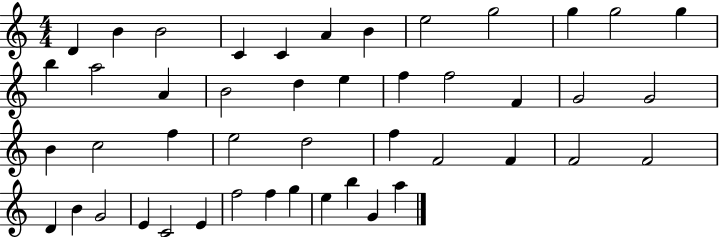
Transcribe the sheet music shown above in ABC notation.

X:1
T:
M:4/4
L:1/8
K:C
D2 B2 B4 | C2 C2 A2 B2 | e4 g4 | g2 g4 g2 |
b2 a4 A2 | B4 d2 e2 | f2 f4 F2 | G4 G4 |
B2 c4 f2 | e4 d4 | f2 F4 F2 | F4 F4 |
D2 B2 G4 | E2 C4 E2 | f4 f2 g2 | e2 b2 G2 a2 |]